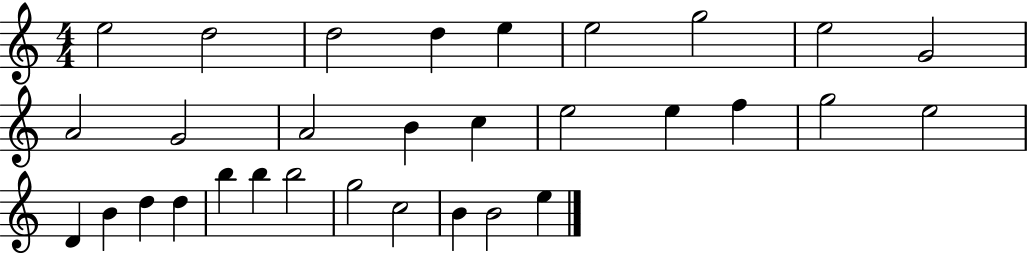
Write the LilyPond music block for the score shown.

{
  \clef treble
  \numericTimeSignature
  \time 4/4
  \key c \major
  e''2 d''2 | d''2 d''4 e''4 | e''2 g''2 | e''2 g'2 | \break a'2 g'2 | a'2 b'4 c''4 | e''2 e''4 f''4 | g''2 e''2 | \break d'4 b'4 d''4 d''4 | b''4 b''4 b''2 | g''2 c''2 | b'4 b'2 e''4 | \break \bar "|."
}